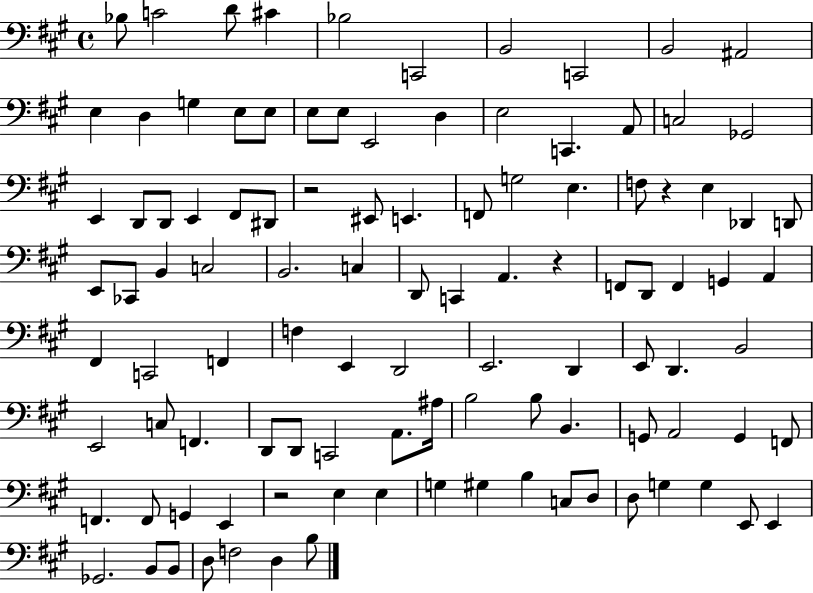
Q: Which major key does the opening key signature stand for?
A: A major